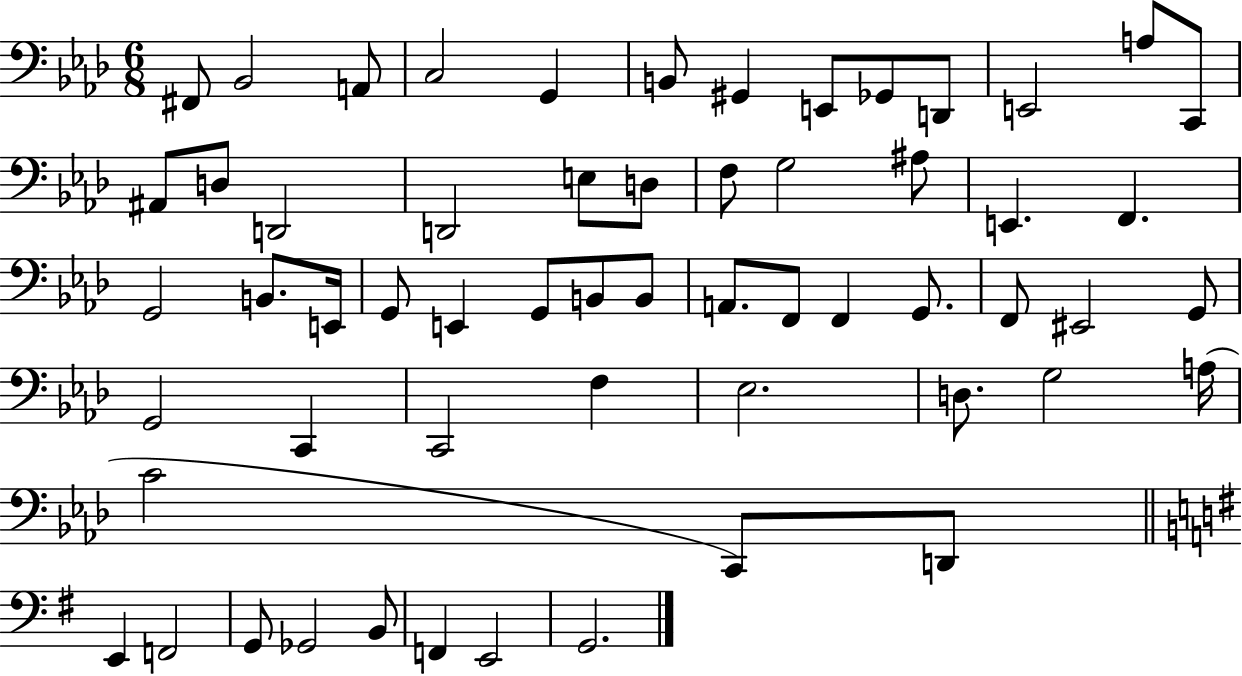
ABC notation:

X:1
T:
M:6/8
L:1/8
K:Ab clef=bass
^F,, B,,4 =A,, | C,4 G,,2 | =B,, ^G,,2 =E,, _G,, =D,, | =E,,4 =A, C,, |
^A,, =D, =D,,4 | =D,,4 =E, =D, | F, G,4 ^A, | =E,,3 F,,3 |
G,,4 =B,,3/2 =E,,/2 | G,, =E,,2 G,, =B,, =B,, | =A,,3/2 F,, F,,2 G,,3/2 | F,, ^E,,4 G,, |
G,,4 C,,2 | C,,4 F,2 | E,6 | =D,3/2 G,4 (=A,/2 |
C4 C,,) =D,, ||
K:G clef=bass
E,,2 =F,,4 | G,, _G,,4 B,, | =F,,2 E,,4 | G,,6 |]